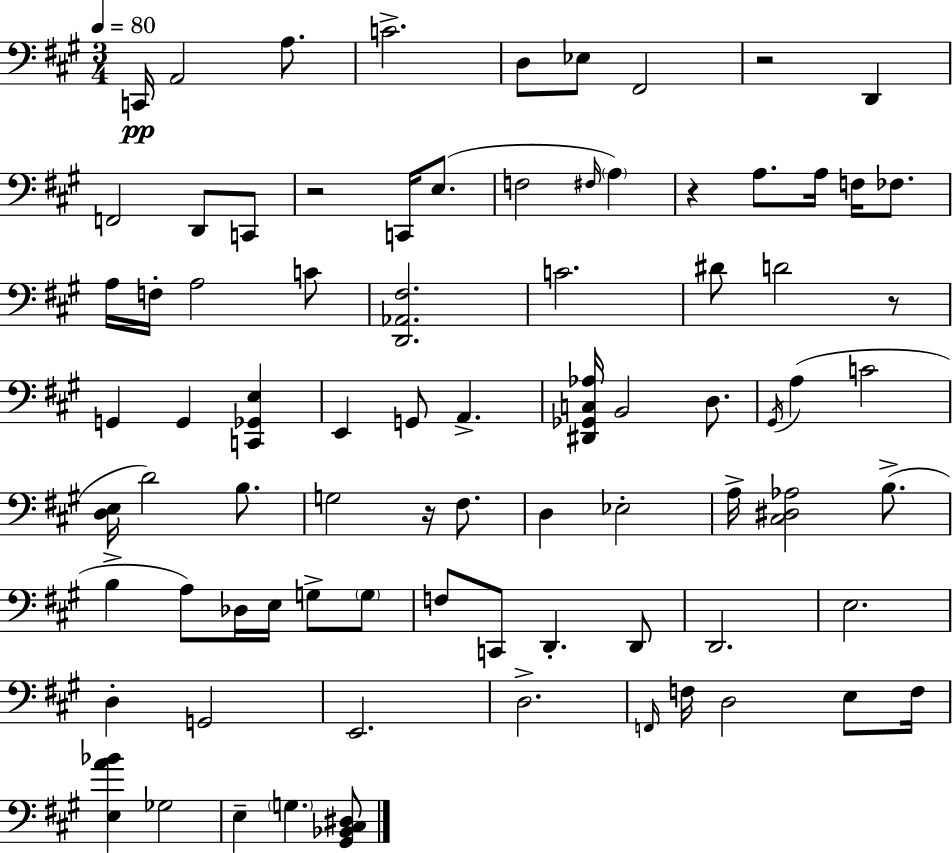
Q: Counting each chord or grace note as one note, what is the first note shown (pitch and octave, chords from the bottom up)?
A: C2